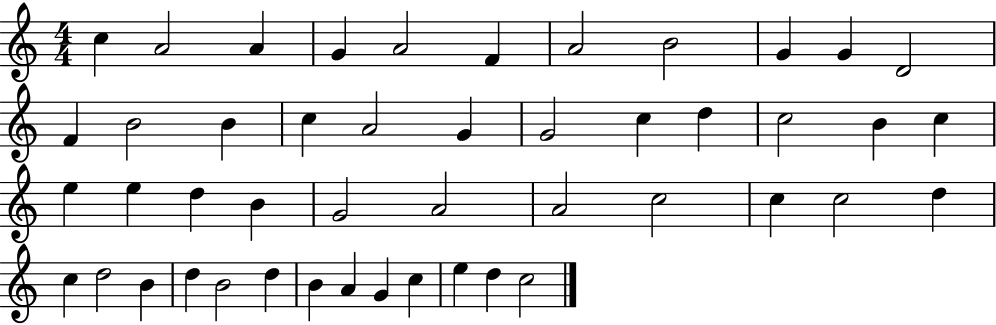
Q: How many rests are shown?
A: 0